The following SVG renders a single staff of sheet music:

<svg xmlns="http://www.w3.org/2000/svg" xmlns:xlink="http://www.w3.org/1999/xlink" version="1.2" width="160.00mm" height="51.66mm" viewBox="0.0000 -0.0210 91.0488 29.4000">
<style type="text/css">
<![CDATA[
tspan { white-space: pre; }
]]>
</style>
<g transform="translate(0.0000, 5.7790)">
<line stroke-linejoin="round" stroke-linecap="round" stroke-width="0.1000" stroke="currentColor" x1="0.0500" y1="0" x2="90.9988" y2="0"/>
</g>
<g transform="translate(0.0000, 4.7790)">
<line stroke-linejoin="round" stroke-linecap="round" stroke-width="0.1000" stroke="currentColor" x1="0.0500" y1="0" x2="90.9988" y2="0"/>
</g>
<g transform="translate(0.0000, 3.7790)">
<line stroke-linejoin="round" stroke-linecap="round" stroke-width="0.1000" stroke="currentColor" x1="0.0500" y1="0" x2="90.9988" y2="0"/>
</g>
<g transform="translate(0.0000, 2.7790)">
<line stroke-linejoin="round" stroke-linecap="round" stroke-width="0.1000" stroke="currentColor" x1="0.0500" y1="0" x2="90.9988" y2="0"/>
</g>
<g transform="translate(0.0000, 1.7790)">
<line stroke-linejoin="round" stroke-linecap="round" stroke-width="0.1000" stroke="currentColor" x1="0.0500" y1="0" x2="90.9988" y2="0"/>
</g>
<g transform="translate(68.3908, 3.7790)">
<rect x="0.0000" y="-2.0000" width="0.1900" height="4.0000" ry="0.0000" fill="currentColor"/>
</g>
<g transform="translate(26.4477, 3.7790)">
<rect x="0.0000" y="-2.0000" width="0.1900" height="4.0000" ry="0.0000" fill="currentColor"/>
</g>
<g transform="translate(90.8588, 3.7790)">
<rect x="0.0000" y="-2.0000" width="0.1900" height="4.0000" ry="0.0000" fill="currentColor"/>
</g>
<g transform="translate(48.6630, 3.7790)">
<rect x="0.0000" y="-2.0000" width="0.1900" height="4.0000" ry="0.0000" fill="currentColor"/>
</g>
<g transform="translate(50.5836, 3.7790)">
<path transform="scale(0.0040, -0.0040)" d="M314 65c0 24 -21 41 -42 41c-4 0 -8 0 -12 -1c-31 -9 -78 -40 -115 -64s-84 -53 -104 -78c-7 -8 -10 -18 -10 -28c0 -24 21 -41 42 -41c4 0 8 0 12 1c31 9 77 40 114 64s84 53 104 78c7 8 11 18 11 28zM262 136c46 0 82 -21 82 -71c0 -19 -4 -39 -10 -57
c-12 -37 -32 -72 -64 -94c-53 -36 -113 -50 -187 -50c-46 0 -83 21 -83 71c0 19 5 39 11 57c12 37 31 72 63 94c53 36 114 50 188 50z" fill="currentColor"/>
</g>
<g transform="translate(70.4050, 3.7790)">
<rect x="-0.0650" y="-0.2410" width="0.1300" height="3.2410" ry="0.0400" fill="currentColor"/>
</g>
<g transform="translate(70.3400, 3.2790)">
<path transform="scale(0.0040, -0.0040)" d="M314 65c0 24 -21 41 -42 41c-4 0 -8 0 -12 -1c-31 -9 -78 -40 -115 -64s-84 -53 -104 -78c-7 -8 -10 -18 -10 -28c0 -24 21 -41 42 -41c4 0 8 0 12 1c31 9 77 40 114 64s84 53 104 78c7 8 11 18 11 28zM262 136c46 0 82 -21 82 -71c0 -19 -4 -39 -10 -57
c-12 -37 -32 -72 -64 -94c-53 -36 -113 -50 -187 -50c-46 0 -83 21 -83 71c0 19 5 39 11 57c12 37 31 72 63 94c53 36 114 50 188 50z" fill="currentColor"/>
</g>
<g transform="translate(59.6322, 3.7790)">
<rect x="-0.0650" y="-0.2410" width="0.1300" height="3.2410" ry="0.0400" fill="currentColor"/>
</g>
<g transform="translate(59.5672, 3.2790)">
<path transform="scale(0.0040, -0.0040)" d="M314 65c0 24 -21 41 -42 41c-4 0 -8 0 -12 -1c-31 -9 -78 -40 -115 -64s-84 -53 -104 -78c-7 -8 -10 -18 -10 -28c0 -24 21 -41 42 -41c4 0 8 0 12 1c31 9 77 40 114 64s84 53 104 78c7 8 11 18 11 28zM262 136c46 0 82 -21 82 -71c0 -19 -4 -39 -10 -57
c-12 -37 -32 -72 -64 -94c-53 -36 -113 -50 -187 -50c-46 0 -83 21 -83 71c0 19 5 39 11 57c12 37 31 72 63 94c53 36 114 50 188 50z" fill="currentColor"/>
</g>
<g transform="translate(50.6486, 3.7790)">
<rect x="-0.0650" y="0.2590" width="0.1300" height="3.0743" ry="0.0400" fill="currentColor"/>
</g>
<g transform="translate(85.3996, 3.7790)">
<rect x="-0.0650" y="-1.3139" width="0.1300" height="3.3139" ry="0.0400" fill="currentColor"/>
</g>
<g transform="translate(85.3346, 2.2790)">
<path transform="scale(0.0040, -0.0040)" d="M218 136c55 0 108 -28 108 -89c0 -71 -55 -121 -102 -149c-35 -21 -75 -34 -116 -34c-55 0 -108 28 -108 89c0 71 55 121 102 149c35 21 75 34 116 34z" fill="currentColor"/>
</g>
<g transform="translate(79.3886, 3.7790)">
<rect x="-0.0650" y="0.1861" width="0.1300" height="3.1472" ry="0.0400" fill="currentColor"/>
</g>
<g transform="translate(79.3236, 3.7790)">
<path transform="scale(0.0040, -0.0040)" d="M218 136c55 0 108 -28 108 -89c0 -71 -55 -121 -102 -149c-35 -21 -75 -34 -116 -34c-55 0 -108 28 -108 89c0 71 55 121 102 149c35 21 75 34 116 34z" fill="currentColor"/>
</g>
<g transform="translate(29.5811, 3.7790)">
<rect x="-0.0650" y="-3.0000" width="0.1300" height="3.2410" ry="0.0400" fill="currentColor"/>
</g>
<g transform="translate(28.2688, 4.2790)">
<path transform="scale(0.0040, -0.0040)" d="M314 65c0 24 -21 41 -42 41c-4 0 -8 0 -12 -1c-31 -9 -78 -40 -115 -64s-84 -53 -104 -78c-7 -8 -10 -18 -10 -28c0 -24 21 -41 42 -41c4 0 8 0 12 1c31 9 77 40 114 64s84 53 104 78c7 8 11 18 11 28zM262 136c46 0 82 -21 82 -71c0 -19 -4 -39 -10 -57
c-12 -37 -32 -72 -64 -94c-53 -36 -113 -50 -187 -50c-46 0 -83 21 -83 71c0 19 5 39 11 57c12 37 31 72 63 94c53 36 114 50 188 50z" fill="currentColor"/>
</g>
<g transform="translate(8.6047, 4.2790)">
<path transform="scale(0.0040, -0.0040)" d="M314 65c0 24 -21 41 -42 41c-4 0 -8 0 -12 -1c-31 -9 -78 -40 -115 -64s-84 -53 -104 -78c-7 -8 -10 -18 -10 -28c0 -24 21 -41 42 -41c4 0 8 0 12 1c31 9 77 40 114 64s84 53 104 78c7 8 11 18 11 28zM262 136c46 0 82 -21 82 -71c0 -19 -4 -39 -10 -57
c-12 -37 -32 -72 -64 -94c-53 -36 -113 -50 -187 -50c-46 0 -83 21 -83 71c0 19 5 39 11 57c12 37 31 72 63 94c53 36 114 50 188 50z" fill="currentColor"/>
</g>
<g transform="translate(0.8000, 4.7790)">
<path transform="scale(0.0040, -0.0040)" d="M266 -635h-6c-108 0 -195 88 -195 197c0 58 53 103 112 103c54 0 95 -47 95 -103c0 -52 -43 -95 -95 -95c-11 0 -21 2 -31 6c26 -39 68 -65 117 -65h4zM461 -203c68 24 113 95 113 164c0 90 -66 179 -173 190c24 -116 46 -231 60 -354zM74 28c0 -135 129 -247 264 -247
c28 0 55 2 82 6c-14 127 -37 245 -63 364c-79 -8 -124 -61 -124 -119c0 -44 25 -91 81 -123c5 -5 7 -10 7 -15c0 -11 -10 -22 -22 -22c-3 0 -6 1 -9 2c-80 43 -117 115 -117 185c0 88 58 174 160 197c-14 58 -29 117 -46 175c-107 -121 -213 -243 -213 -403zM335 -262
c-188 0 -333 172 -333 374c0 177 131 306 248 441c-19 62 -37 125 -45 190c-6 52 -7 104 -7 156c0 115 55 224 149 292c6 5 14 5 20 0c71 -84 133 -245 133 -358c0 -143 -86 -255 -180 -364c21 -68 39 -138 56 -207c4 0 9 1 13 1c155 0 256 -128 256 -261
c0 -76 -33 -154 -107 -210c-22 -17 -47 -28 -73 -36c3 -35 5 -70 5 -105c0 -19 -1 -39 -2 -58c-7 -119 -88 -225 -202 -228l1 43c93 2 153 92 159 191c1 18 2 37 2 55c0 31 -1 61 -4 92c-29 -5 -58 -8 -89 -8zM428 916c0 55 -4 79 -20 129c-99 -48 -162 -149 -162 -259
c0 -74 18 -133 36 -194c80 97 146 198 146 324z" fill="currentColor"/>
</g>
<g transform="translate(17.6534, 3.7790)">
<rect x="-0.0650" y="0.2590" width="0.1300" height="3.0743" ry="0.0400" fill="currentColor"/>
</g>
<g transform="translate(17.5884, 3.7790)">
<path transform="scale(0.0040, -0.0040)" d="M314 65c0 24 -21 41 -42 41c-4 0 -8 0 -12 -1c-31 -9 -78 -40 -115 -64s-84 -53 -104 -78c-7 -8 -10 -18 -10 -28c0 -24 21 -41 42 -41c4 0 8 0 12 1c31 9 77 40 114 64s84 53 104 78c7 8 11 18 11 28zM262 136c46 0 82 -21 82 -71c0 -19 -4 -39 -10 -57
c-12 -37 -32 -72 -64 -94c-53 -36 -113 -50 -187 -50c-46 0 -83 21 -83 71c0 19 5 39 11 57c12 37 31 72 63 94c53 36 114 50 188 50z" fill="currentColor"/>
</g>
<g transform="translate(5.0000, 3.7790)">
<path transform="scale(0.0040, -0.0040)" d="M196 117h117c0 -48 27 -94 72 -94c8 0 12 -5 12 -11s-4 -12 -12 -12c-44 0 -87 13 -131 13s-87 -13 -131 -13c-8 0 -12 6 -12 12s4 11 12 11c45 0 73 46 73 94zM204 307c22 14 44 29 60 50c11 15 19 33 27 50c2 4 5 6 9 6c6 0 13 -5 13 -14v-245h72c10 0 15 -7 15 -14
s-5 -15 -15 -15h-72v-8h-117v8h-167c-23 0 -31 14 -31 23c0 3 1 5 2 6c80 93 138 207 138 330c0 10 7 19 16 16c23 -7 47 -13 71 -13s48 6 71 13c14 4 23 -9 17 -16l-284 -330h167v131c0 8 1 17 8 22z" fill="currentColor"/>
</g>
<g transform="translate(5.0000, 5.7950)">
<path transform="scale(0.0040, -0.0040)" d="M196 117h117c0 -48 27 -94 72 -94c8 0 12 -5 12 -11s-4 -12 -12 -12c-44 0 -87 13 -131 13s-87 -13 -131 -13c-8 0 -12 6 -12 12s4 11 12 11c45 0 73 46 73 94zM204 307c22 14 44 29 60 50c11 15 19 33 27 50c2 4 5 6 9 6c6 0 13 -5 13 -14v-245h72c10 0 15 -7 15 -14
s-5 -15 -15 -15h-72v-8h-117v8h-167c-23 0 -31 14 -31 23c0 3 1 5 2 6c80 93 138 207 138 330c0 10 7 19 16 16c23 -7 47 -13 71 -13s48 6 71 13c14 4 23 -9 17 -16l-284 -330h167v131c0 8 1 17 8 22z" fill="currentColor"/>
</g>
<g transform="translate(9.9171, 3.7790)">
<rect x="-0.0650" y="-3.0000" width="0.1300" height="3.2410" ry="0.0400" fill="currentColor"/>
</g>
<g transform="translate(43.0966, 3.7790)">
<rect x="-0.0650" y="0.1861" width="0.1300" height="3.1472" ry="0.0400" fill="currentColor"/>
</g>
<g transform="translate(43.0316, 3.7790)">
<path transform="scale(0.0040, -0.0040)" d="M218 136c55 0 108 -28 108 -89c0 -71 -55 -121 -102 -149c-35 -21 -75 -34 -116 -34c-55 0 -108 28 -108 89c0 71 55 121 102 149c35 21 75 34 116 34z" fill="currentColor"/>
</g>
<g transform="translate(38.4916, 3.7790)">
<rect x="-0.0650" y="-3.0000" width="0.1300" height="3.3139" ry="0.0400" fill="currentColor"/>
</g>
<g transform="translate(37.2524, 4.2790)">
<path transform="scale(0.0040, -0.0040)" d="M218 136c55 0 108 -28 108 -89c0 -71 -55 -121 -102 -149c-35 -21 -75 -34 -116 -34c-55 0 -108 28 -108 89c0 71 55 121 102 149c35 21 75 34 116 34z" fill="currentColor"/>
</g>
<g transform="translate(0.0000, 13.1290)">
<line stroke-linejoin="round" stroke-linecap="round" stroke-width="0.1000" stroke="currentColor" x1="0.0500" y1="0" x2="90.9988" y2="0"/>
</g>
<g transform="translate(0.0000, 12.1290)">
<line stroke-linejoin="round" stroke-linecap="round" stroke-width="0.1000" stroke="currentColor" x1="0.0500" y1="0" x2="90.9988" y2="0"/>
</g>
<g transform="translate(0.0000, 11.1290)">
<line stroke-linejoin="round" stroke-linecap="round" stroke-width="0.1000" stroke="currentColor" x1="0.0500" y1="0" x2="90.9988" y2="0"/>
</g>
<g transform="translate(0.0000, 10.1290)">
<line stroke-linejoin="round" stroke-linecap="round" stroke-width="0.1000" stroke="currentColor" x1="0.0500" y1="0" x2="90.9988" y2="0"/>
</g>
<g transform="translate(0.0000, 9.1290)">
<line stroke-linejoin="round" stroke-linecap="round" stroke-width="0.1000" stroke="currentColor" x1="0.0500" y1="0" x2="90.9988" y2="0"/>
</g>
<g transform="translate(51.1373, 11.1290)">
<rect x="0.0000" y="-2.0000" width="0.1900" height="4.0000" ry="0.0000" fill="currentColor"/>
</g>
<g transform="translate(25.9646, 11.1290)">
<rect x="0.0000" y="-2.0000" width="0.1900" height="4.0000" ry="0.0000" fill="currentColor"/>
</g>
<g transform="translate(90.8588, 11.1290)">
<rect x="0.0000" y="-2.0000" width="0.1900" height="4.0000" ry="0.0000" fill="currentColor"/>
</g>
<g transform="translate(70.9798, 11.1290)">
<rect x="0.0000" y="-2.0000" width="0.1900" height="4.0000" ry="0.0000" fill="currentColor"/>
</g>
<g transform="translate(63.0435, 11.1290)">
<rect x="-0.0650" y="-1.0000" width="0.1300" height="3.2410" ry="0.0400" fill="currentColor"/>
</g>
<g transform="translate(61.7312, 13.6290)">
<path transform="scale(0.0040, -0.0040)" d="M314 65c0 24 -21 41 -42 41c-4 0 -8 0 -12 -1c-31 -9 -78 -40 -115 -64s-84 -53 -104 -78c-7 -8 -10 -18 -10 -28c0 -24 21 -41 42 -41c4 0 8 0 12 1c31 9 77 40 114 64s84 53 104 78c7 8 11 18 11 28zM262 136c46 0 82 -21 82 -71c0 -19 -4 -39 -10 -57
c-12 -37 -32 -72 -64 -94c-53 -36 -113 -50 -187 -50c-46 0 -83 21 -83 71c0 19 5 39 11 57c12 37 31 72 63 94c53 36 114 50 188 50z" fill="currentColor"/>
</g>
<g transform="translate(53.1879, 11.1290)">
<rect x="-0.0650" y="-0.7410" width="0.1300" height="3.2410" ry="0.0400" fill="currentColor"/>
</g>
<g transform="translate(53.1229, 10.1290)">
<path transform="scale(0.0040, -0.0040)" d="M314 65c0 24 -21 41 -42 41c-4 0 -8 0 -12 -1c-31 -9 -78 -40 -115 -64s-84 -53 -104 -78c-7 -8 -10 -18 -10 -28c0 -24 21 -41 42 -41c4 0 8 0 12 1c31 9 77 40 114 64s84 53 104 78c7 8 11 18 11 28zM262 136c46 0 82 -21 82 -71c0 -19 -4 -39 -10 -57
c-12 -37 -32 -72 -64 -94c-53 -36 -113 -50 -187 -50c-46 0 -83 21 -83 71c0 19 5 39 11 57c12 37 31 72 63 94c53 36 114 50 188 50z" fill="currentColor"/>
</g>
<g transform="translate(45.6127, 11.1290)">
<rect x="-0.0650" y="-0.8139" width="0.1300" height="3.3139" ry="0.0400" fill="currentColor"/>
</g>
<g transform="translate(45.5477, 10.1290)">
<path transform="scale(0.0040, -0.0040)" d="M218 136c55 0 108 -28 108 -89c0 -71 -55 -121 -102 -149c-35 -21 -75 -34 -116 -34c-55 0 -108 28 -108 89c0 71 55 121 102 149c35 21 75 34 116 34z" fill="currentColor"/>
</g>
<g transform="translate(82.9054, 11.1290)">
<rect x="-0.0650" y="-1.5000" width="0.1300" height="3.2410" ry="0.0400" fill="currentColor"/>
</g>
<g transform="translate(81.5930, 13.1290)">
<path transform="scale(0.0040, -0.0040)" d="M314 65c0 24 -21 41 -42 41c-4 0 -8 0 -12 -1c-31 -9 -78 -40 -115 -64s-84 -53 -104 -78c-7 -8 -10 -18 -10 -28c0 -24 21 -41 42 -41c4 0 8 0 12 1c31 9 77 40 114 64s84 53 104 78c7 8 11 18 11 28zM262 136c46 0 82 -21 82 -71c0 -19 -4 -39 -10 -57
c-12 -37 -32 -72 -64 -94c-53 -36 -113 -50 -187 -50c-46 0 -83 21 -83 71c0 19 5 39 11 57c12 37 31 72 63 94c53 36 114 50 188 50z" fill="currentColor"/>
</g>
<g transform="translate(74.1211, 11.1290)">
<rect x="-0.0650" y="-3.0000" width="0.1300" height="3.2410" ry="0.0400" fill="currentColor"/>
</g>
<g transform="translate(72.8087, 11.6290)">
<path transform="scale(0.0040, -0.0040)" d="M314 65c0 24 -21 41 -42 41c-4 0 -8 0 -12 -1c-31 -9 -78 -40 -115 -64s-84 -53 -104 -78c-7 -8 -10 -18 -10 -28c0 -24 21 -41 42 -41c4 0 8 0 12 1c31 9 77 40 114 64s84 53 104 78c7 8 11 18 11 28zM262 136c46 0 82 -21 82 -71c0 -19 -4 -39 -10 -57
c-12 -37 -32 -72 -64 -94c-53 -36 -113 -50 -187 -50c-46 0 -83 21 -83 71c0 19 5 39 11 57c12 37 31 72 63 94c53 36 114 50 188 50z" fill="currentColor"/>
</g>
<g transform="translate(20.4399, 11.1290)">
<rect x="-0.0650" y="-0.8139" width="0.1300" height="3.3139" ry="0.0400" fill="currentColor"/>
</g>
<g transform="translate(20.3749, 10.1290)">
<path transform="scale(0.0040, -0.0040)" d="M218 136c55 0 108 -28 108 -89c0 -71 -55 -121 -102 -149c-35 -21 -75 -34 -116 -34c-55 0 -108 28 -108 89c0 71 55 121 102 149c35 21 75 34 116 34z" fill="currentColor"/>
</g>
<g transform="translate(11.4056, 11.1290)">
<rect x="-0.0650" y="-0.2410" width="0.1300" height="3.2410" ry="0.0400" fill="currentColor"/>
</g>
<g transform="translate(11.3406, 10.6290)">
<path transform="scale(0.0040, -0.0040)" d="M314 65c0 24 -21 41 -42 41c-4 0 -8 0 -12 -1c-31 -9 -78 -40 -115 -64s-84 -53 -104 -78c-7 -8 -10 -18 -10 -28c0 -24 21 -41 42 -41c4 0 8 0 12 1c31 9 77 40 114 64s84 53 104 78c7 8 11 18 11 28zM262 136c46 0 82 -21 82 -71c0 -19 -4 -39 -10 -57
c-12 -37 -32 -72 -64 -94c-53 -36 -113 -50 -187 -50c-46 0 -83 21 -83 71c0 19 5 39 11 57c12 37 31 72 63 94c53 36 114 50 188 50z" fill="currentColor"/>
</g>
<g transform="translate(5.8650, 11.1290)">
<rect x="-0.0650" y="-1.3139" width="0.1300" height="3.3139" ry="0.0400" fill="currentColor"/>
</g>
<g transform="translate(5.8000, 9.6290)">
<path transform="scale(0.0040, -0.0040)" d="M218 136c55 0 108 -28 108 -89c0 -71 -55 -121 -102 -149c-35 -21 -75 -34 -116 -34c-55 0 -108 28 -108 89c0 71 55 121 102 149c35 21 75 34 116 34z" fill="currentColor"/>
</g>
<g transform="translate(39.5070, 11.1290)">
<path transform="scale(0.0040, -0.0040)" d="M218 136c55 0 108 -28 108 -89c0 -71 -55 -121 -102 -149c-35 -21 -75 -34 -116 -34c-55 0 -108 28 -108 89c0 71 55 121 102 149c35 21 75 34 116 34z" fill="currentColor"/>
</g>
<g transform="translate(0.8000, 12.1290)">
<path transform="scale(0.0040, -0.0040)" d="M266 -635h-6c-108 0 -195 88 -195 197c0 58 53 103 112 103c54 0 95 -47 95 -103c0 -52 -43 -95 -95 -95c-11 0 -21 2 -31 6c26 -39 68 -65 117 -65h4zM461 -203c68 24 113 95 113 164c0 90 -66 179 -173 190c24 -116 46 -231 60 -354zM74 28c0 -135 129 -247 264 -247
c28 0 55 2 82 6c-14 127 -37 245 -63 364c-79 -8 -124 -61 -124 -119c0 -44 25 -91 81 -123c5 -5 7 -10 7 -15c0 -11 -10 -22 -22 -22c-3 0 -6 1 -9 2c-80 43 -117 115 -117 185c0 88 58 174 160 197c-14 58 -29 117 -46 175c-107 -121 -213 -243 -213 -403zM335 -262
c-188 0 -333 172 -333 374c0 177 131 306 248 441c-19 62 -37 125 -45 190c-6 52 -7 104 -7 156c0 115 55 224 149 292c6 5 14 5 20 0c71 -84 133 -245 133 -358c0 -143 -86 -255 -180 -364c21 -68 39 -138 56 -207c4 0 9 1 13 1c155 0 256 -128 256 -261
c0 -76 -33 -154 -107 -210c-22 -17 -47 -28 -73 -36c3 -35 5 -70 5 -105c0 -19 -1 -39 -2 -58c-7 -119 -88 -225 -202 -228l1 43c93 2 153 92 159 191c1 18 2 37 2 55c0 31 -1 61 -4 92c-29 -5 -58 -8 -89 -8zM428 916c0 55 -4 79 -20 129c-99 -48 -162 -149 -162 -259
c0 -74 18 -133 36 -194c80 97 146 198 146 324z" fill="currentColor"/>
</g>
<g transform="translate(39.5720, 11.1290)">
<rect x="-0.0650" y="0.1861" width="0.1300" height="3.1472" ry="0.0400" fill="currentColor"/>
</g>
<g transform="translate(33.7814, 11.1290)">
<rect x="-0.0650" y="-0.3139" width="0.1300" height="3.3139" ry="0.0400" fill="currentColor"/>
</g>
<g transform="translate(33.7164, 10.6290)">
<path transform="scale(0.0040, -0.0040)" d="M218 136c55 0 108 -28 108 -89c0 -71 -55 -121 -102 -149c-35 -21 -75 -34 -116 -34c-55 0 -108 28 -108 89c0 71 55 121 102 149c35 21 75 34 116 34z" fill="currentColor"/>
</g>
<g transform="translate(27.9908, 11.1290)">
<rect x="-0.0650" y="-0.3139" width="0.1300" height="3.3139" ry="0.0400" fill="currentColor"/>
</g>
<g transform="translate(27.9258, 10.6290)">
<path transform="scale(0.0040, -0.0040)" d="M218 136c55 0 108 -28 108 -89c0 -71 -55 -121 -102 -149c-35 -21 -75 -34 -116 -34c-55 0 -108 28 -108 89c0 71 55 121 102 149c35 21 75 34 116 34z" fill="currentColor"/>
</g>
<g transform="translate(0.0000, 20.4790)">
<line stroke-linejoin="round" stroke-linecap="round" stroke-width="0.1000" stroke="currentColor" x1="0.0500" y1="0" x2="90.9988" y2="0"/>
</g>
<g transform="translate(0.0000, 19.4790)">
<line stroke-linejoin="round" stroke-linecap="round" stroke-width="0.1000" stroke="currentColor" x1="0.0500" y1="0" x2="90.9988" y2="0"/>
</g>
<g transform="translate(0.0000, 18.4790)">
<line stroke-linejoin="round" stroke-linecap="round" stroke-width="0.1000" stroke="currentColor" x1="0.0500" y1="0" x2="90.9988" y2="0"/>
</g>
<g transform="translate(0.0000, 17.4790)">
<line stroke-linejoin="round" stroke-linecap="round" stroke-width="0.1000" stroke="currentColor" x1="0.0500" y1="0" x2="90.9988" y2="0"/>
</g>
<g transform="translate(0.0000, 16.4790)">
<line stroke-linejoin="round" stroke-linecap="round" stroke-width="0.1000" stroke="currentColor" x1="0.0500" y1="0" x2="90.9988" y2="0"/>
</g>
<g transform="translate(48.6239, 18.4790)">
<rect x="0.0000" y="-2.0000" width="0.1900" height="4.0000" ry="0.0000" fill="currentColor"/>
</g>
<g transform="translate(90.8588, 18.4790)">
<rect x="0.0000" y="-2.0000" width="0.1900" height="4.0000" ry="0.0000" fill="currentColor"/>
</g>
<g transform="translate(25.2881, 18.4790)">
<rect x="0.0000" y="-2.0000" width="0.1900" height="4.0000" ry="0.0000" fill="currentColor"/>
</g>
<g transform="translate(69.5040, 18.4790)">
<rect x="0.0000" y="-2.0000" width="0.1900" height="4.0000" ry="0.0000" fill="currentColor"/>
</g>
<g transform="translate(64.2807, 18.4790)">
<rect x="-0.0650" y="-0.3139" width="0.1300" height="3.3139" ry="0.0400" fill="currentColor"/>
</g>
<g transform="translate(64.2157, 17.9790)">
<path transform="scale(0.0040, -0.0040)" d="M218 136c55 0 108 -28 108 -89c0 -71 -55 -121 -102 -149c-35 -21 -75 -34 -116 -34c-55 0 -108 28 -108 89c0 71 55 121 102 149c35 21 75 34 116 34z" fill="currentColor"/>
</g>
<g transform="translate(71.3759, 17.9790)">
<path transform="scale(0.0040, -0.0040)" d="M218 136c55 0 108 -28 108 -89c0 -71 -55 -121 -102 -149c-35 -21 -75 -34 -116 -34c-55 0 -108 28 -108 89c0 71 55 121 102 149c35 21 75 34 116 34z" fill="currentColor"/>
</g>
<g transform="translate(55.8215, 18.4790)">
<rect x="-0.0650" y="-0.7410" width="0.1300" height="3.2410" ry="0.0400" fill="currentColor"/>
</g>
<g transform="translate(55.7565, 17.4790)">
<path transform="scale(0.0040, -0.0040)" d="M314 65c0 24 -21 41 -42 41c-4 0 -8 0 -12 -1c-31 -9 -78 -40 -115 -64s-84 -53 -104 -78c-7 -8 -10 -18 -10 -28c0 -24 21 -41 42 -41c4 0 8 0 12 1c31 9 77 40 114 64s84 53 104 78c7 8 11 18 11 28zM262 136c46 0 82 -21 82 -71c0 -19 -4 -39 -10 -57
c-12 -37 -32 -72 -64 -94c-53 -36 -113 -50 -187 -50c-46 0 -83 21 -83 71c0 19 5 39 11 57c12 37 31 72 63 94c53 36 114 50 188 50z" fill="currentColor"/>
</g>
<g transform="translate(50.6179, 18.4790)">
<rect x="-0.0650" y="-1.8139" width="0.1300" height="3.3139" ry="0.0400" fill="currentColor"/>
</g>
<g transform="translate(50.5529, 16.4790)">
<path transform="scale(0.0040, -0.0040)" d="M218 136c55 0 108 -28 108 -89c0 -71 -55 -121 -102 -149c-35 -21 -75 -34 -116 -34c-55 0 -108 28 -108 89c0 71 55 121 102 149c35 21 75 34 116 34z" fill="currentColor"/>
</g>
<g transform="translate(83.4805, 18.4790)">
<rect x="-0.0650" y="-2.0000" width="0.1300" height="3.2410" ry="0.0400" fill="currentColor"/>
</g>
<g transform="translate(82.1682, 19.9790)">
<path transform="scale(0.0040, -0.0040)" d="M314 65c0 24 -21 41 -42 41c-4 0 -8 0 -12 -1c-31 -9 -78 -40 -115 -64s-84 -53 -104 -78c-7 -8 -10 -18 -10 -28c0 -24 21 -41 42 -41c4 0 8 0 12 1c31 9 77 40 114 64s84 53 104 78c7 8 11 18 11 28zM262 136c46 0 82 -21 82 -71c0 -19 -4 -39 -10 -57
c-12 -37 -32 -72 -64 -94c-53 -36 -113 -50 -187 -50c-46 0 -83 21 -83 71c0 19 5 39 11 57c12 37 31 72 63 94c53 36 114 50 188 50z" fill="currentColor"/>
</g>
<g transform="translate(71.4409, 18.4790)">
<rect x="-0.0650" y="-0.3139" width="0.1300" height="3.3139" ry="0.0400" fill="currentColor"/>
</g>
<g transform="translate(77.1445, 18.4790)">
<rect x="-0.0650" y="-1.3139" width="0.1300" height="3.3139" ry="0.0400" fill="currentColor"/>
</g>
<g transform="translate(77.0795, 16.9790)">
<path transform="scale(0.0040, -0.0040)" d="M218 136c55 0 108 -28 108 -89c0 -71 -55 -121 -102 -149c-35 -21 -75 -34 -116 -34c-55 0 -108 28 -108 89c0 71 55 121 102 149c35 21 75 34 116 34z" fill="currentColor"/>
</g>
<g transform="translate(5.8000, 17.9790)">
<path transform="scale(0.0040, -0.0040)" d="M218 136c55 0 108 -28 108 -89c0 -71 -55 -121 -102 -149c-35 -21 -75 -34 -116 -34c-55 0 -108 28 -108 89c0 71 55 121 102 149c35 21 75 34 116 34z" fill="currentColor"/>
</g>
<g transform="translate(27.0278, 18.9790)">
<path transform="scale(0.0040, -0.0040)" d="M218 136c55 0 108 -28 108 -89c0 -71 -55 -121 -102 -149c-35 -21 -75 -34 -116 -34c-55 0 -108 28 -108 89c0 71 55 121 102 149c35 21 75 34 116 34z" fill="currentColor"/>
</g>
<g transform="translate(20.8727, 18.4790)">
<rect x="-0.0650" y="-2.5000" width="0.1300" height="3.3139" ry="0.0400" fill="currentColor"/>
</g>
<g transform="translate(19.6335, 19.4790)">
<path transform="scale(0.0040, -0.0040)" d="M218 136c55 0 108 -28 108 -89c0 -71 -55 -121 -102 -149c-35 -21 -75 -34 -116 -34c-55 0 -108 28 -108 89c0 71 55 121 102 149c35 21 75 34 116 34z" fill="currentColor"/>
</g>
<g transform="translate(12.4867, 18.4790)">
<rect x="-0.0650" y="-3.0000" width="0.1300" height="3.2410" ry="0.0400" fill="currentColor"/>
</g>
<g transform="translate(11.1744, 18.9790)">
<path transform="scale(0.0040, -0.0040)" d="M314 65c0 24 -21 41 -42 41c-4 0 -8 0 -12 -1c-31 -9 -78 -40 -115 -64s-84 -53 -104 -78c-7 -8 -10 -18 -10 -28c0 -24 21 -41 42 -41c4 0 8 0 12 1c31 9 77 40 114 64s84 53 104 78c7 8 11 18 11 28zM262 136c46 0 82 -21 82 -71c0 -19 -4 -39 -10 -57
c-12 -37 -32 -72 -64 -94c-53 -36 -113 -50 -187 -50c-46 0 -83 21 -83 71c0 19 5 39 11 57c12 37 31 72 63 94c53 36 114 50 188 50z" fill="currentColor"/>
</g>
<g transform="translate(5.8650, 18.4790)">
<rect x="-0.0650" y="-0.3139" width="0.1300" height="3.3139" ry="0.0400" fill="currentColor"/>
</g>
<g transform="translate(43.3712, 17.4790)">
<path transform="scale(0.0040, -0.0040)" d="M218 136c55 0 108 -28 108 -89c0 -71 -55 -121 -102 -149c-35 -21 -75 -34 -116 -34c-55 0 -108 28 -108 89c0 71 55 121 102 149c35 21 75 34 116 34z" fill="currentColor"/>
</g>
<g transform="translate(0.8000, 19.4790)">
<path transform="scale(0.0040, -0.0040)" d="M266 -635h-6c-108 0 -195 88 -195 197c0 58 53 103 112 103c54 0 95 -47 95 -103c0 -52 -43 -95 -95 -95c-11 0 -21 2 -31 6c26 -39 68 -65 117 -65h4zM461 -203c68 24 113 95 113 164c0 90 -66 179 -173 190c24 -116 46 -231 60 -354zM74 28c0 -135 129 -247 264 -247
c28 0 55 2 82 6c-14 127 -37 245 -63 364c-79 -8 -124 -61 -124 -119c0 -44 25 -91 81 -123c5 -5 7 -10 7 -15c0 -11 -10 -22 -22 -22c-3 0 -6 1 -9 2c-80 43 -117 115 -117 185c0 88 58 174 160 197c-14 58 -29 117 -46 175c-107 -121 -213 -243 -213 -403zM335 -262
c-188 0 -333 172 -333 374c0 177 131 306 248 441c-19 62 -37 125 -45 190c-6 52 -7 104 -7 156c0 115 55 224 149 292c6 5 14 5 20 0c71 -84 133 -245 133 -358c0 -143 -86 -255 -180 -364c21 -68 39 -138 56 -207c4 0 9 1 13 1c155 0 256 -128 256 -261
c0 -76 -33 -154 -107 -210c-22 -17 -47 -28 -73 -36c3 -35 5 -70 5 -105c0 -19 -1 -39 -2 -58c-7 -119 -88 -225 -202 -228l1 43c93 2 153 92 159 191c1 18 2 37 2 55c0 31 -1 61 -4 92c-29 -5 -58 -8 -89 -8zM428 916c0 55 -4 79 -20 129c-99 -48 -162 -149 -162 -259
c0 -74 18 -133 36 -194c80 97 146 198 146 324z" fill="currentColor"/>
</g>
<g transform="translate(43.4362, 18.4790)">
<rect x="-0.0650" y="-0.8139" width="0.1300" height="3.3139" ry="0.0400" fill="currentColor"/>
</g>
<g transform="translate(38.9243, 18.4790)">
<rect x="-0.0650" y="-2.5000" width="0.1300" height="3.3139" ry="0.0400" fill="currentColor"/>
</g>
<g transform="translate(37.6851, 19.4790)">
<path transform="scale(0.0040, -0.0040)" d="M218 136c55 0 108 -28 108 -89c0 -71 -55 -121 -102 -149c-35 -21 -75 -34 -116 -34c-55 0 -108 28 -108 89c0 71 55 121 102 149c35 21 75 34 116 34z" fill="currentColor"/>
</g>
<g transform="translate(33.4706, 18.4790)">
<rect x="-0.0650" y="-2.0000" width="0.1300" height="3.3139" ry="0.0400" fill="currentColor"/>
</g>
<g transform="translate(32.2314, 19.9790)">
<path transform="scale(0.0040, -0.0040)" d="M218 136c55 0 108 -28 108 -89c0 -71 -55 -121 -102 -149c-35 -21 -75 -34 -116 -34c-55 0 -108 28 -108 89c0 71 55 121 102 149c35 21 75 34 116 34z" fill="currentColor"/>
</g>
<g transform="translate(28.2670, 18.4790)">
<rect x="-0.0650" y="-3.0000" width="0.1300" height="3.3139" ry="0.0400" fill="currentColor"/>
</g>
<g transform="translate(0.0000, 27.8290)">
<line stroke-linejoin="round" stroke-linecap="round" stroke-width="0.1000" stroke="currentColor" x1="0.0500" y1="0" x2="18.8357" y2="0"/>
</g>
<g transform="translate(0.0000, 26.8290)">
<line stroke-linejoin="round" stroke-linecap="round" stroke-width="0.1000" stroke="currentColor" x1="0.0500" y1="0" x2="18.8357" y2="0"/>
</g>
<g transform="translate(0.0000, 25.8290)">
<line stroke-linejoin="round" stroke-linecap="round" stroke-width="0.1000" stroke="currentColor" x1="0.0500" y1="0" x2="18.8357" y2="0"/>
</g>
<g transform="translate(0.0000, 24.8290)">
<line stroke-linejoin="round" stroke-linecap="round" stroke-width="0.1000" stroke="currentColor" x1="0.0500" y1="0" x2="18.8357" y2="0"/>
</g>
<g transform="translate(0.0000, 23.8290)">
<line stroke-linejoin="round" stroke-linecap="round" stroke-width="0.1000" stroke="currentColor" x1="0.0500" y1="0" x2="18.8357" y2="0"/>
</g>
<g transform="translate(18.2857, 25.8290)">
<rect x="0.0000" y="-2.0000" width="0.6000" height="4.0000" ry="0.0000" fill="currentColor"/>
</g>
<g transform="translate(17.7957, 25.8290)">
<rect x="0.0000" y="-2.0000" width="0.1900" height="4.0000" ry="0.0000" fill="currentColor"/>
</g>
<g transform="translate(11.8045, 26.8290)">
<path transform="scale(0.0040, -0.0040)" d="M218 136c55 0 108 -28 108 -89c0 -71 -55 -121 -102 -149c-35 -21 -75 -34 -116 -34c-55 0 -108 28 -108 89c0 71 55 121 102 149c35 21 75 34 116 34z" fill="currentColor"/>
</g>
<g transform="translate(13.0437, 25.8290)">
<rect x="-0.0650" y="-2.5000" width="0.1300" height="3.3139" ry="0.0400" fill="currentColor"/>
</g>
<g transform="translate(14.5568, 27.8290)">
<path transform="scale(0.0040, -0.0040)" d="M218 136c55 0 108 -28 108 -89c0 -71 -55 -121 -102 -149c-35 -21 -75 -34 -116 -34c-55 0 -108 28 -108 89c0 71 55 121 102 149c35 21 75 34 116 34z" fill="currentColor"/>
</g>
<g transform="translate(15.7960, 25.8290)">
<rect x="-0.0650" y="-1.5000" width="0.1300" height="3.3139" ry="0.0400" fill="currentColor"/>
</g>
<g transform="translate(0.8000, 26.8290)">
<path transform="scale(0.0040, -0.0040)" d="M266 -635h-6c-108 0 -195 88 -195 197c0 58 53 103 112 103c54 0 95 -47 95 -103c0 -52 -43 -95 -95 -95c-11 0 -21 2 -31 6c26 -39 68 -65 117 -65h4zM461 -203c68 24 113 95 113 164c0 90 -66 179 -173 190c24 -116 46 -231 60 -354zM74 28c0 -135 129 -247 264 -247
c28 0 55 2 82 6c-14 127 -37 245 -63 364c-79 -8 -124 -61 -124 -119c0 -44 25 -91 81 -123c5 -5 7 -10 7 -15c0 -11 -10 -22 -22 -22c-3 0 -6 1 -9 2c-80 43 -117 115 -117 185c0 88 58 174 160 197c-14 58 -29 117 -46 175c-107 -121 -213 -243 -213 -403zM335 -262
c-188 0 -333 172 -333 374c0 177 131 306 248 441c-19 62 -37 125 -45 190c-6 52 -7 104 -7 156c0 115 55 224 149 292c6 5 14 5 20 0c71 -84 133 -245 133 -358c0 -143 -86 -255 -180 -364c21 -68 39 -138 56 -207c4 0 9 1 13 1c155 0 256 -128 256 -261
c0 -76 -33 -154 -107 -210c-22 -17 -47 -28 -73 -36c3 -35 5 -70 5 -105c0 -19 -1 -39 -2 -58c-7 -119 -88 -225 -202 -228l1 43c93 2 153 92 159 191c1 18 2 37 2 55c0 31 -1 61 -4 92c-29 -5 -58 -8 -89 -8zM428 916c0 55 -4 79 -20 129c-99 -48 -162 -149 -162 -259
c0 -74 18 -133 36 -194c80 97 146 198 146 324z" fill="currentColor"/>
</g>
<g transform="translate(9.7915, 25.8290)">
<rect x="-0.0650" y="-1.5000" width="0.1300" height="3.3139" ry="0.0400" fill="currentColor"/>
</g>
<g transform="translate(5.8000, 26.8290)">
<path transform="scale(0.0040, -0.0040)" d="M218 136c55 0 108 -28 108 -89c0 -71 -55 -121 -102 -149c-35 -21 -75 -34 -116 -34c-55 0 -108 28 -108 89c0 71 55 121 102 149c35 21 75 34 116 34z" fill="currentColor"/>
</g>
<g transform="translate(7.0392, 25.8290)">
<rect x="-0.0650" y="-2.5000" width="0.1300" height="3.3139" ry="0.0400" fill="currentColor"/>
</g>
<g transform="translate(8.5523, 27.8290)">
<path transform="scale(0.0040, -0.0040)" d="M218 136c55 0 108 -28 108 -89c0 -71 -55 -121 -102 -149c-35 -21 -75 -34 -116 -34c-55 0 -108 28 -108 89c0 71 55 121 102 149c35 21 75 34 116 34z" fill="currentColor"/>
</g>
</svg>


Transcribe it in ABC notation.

X:1
T:
M:4/4
L:1/8
K:C
A4 B4 | A4 A2 B2 | B4 c4 | c4 B2 e2 |
e2 c4 d2 | c2 c2 B2 d2 | d4 D4 | A4 E4 |
c2 A4 G2 | A2 F2 G2 d2 | f2 d4 c2 | c2 e2 F4 |
G2 E2 G2 E2 |]